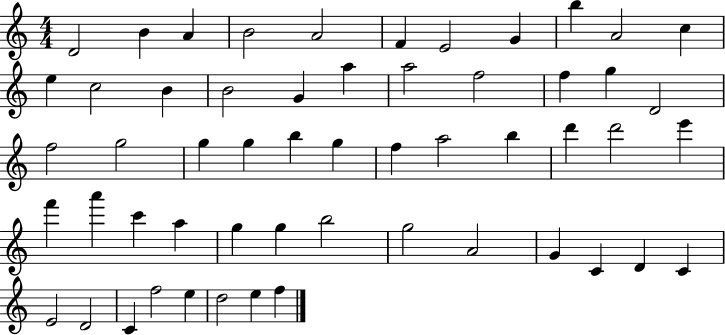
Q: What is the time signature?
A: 4/4